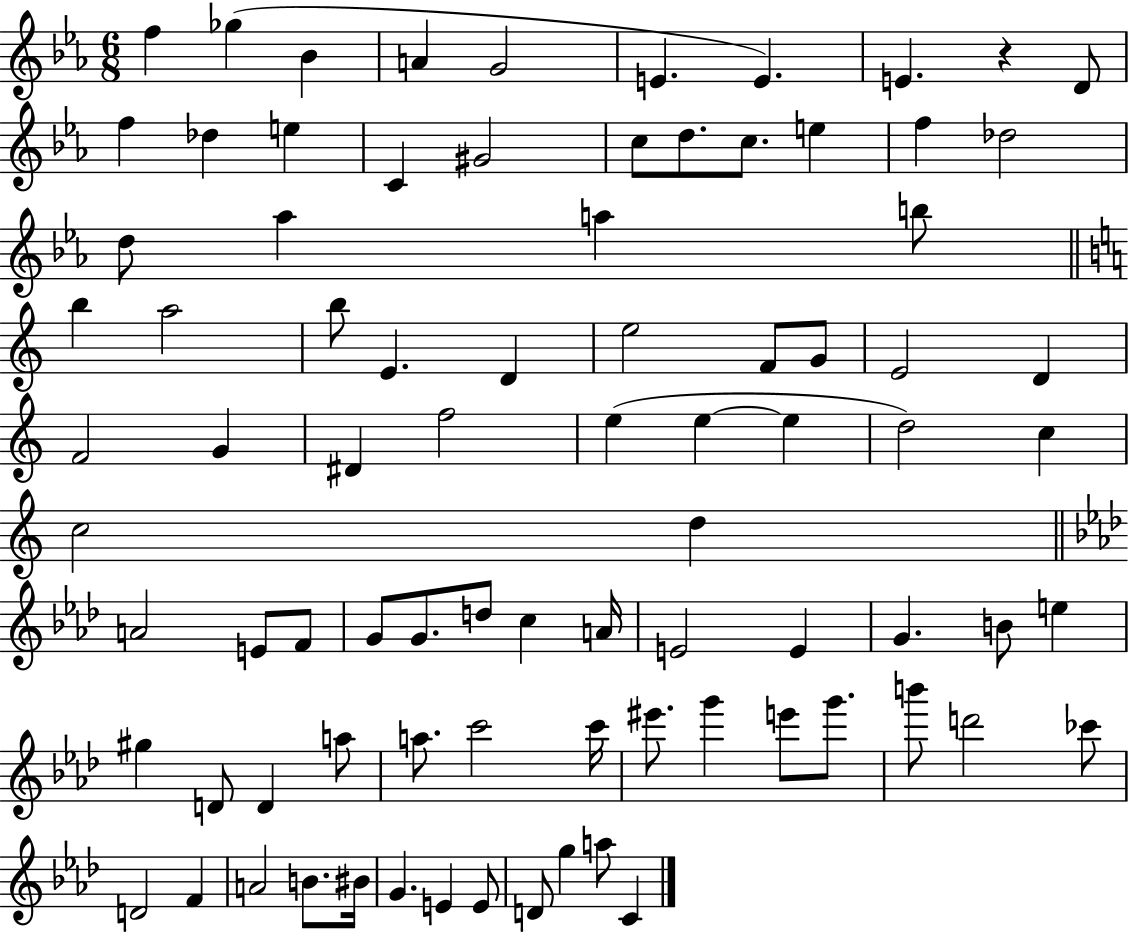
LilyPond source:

{
  \clef treble
  \numericTimeSignature
  \time 6/8
  \key ees \major
  f''4 ges''4( bes'4 | a'4 g'2 | e'4. e'4.) | e'4. r4 d'8 | \break f''4 des''4 e''4 | c'4 gis'2 | c''8 d''8. c''8. e''4 | f''4 des''2 | \break d''8 aes''4 a''4 b''8 | \bar "||" \break \key c \major b''4 a''2 | b''8 e'4. d'4 | e''2 f'8 g'8 | e'2 d'4 | \break f'2 g'4 | dis'4 f''2 | e''4( e''4~ e''4 | d''2) c''4 | \break c''2 d''4 | \bar "||" \break \key aes \major a'2 e'8 f'8 | g'8 g'8. d''8 c''4 a'16 | e'2 e'4 | g'4. b'8 e''4 | \break gis''4 d'8 d'4 a''8 | a''8. c'''2 c'''16 | eis'''8. g'''4 e'''8 g'''8. | b'''8 d'''2 ces'''8 | \break d'2 f'4 | a'2 b'8. bis'16 | g'4. e'4 e'8 | d'8 g''4 a''8 c'4 | \break \bar "|."
}